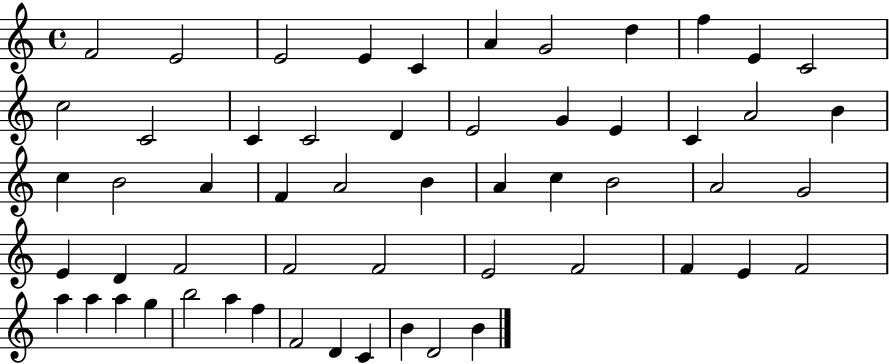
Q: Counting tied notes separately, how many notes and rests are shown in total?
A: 56